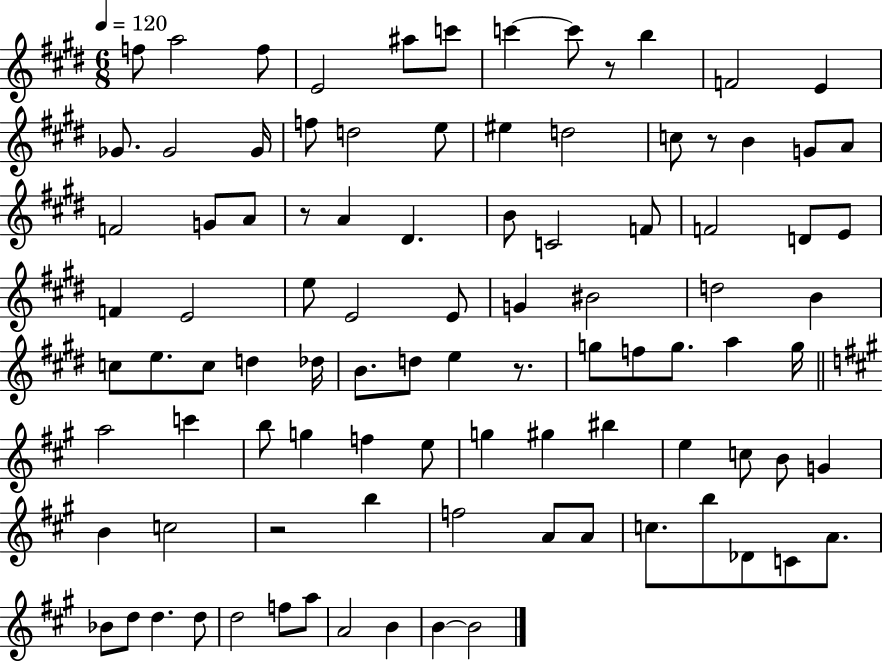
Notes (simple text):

F5/e A5/h F5/e E4/h A#5/e C6/e C6/q C6/e R/e B5/q F4/h E4/q Gb4/e. Gb4/h Gb4/s F5/e D5/h E5/e E#5/q D5/h C5/e R/e B4/q G4/e A4/e F4/h G4/e A4/e R/e A4/q D#4/q. B4/e C4/h F4/e F4/h D4/e E4/e F4/q E4/h E5/e E4/h E4/e G4/q B#4/h D5/h B4/q C5/e E5/e. C5/e D5/q Db5/s B4/e. D5/e E5/q R/e. G5/e F5/e G5/e. A5/q G5/s A5/h C6/q B5/e G5/q F5/q E5/e G5/q G#5/q B#5/q E5/q C5/e B4/e G4/q B4/q C5/h R/h B5/q F5/h A4/e A4/e C5/e. B5/e Db4/e C4/e A4/e. Bb4/e D5/e D5/q. D5/e D5/h F5/e A5/e A4/h B4/q B4/q B4/h